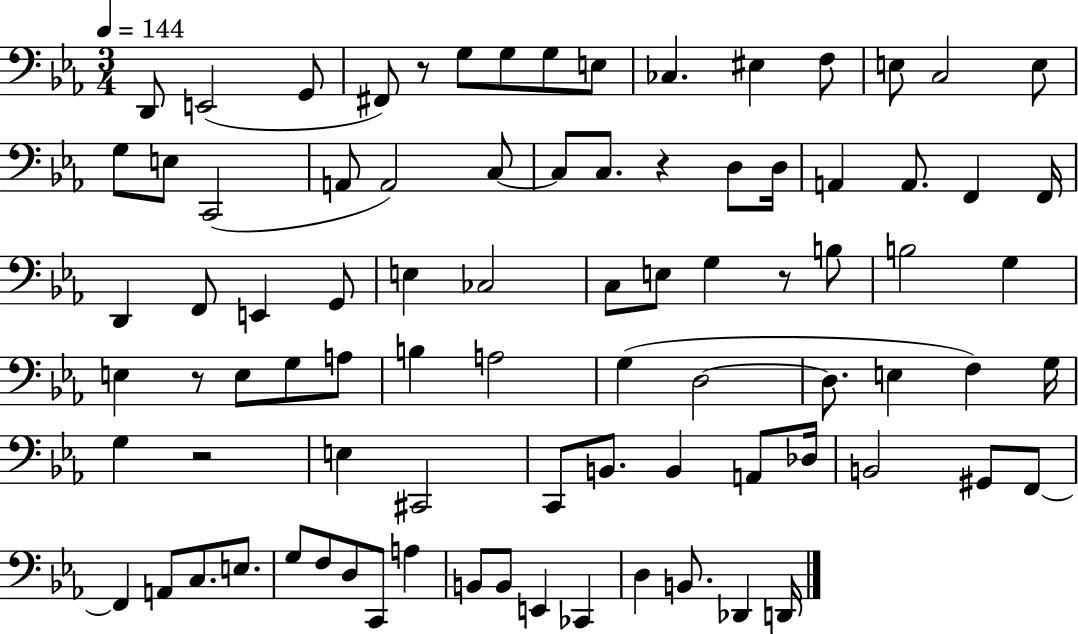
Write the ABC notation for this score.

X:1
T:
M:3/4
L:1/8
Q:1/4=144
K:Eb clef=bass
D,, (=E,,4 G,, | ^F,,) z G, G, G, =E, | _C,3 ^E,2 F, | =E, C,4 =E, |
G, =E, (C,,4 | =A,, =A,,4) C,- | C, C,3/2 z2 D, D,/2 | =A,,2 =A,,3/2 F,,2 F,,/2 |
D,,2 F,, =E,,2 G,, | =E,2 _C,4 | C, =E, G,2 z =B, | =B,4 G,2 |
=E,2 z =E, G, =A, | =B,2 =A,4 | (G,2 D,4- | D,3/2 =E,2 F,2) G,/2 |
G,2 z4 | =E,2 ^C,,4 | C,, =B,,3/2 =B,,2 =A,, _D,/2 | =B,,4 ^G,, F,,- |
F,,2 =A,, C,3/2 =E,3/2 | G, F, D, C,, =A,2 | =B,, =B,, =E,,2 _C,,2 | D,2 =B,,3/2 _D,,2 =D,,/2 |]